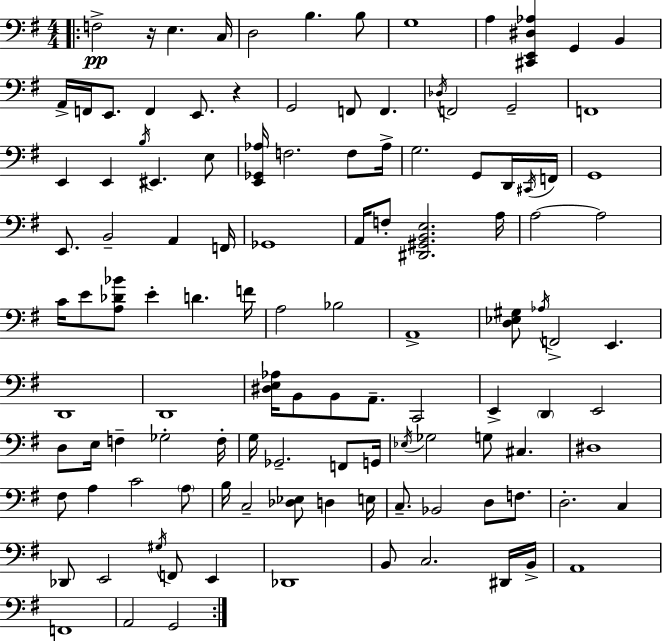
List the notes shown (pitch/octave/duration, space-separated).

F3/h R/s E3/q. C3/s D3/h B3/q. B3/e G3/w A3/q [C#2,E2,D#3,Ab3]/q G2/q B2/q A2/s F2/s E2/e. F2/q E2/e. R/q G2/h F2/e F2/q. {Db3/s} F2/h G2/h F2/w E2/q E2/q {B3/s} E#2/q. E3/e [E2,Gb2,Ab3]/s F3/h. F3/e Ab3/s G3/h. G2/e D2/s {C#2/s} F2/s G2/w E2/e. B2/h A2/q F2/s Gb2/w A2/s F3/e [D#2,G#2,B2,E3]/h. A3/s A3/h A3/h C4/s E4/e [A3,Db4,Bb4]/e E4/q D4/q. F4/s A3/h Bb3/h A2/w [D3,Eb3,G#3]/e {Ab3/s} F2/h E2/q. D2/w D2/w [D#3,E3,Ab3]/s B2/e B2/e A2/e. C2/h E2/q D2/q E2/h D3/e E3/s F3/q Gb3/h F3/s G3/s Gb2/h. F2/e G2/s {Eb3/s} Gb3/h G3/e C#3/q. D#3/w F#3/e A3/q C4/h A3/e B3/s C3/h [Db3,Eb3]/e D3/q E3/s C3/e. Bb2/h D3/e F3/e. D3/h. C3/q Db2/e E2/h {G#3/s} F2/e E2/q Db2/w B2/e C3/h. D#2/s B2/s A2/w F2/w A2/h G2/h